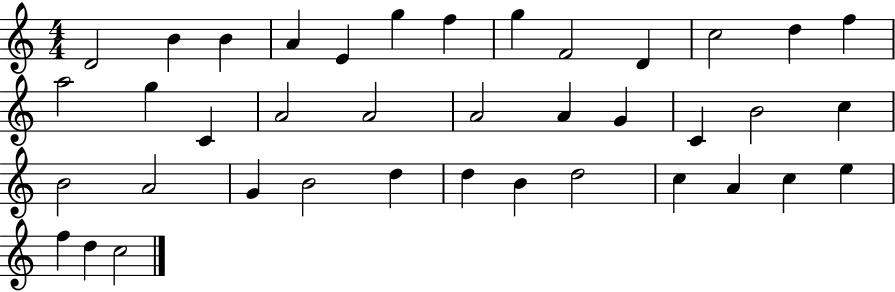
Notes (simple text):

D4/h B4/q B4/q A4/q E4/q G5/q F5/q G5/q F4/h D4/q C5/h D5/q F5/q A5/h G5/q C4/q A4/h A4/h A4/h A4/q G4/q C4/q B4/h C5/q B4/h A4/h G4/q B4/h D5/q D5/q B4/q D5/h C5/q A4/q C5/q E5/q F5/q D5/q C5/h